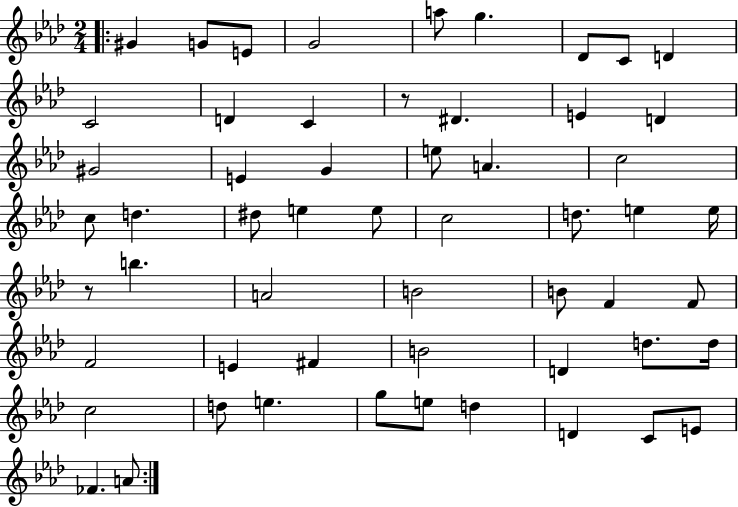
G#4/q G4/e E4/e G4/h A5/e G5/q. Db4/e C4/e D4/q C4/h D4/q C4/q R/e D#4/q. E4/q D4/q G#4/h E4/q G4/q E5/e A4/q. C5/h C5/e D5/q. D#5/e E5/q E5/e C5/h D5/e. E5/q E5/s R/e B5/q. A4/h B4/h B4/e F4/q F4/e F4/h E4/q F#4/q B4/h D4/q D5/e. D5/s C5/h D5/e E5/q. G5/e E5/e D5/q D4/q C4/e E4/e Fb4/q. A4/e